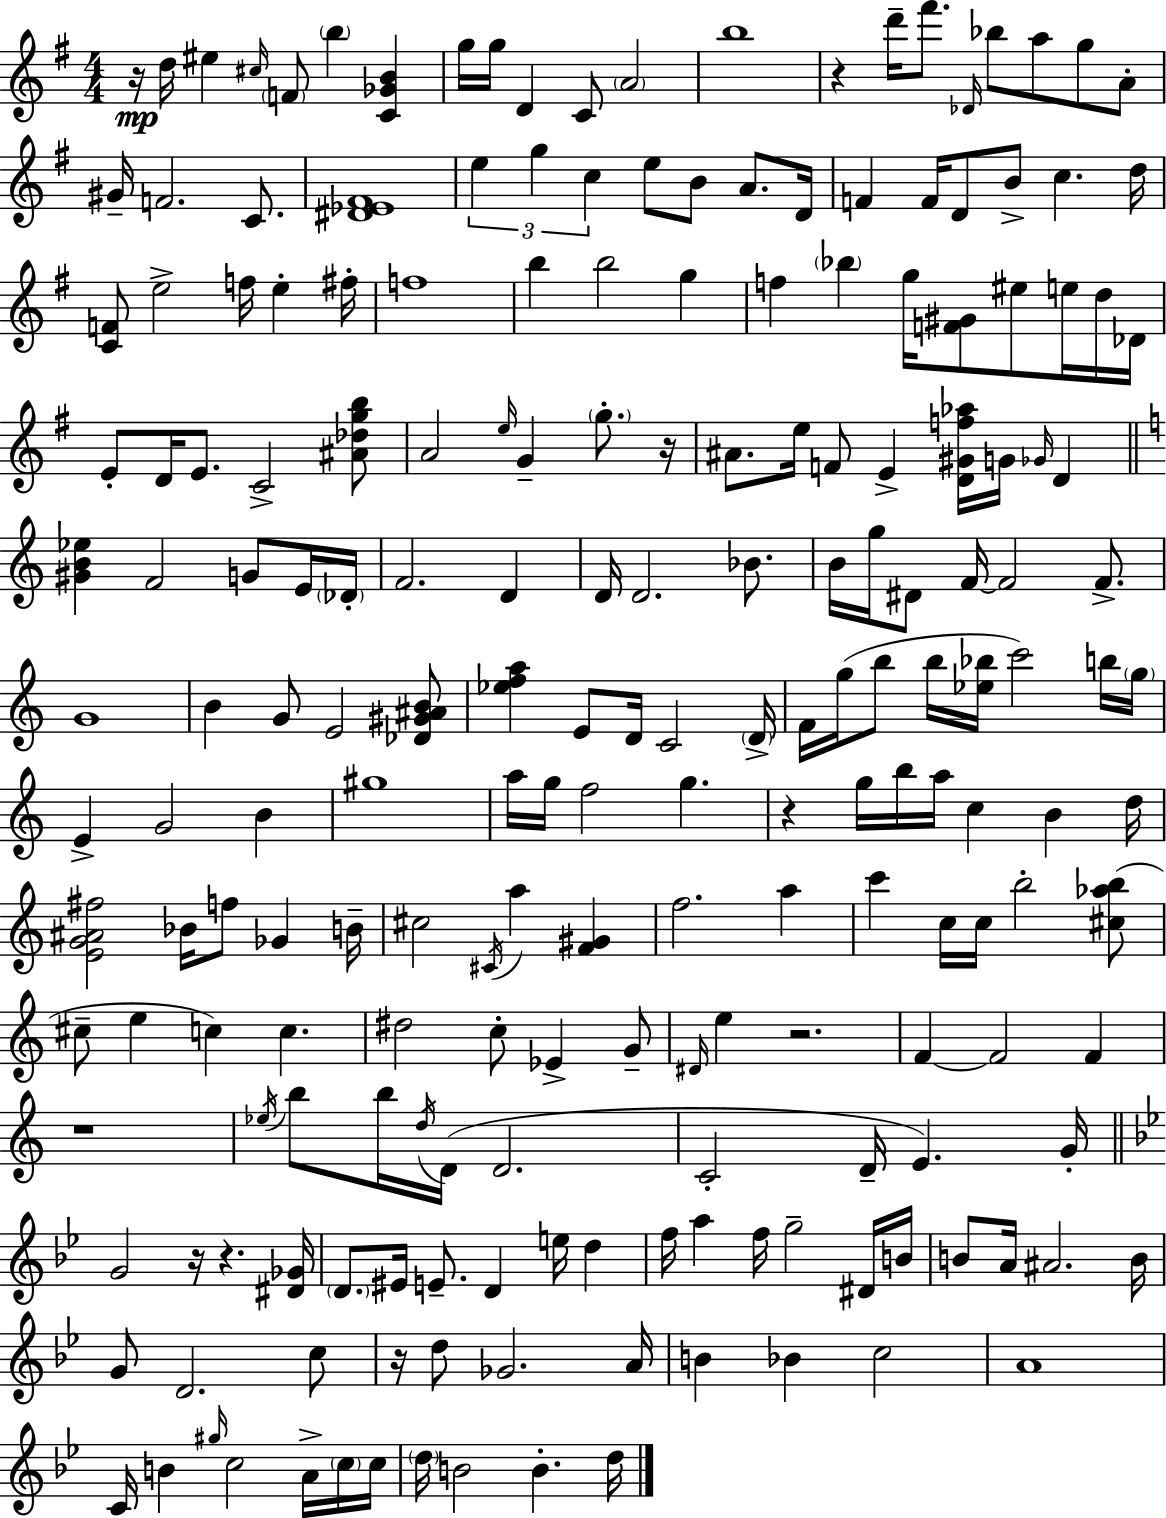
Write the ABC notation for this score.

X:1
T:
M:4/4
L:1/8
K:G
!mp!z/2 d/2 ^e2 {^c/2} =F b2 [=C_GB]2 | g/2 g/2 D2 C A4 | b8 | z2 !tenuto!d'/2 f'3/2 {_D/2} _b a g .A |
!tenuto!^G/2 =F6 C3/2 | [^D_EF]8 | (3e2 g2 c2 e B A3/2 D/2 | =F2 =F/2 D !accent!B c3 d/2 |
[C=F] !accent!e4 =f/2 .e2 .^f/2 | =f8 | b2 b4 g2 | =f2 _b2 g/2 [=F^G] ^e =e/2 d/2 _D/2 |
.E D/2 E3/2 !accent!C4 [^A_dgb] | A4 {e/2} !tenuto!G2 .g3/2 z/2 | ^A3/2 e/2 =F !accent!E2 [D^G=f_a]/2 =G/2 {_G/2} D2 ||
K:C
[^GB_e]2 F4 =G =E/2 ._D/2 | F6 D2 | D/2 D6 _B3/2 | B/2 g/2 ^D F/2- F4 !accent!F3/2 |
G8 | B2 G E4 [_D^G^AB] | [_efa]2 =E D/2 C4 !accent!D/2 | F/2 (g/2 b b/2 [_e_b]/2 c'4) =b/2 g/2 |
!accent!E2 G4 B2 | ^g8 | a/2 g/2 f4 g3 | z2 g/2 b/2 a/2 c2 B2 d/2 |
[EG^A^f]4 _B/2 =f _G2 !tenuto!=B/2 | ^c4 {/^C/2} a2 [F^G]2 | f6 a2 | c'2 c/2 c/2 .b4 ([^c_ab] |
!tenuto!^c e2 =c2) =c3 | ^d4 .c !accent!_E2 !tenuto!G | {^D/2} e2 z6 | F2- F4 F2 |
z8 | {/_e/2} b b/2 {/d/2} (D/2 D6 | .C4 !tenuto!D/2 E3) .G/2 ||
K:Gm
G4 z/2 z3 [^D_G]/2 | D3/2 ^E/2 !tenuto!=E3/2 D2 =e/2 d2 | f/2 a2 f/2 !tenuto!g4 ^D/2 =B/2 | =B A/2 ^A6 =B/2 |
G D6 c | z/2 d _G6 A/2 | =B2 _B2 c4 | A8 |
C/2 =B2 {^g/2} c4 !accent!A/2 c/2 c/2 | d/2 =B4 .=B3 d/2 |]